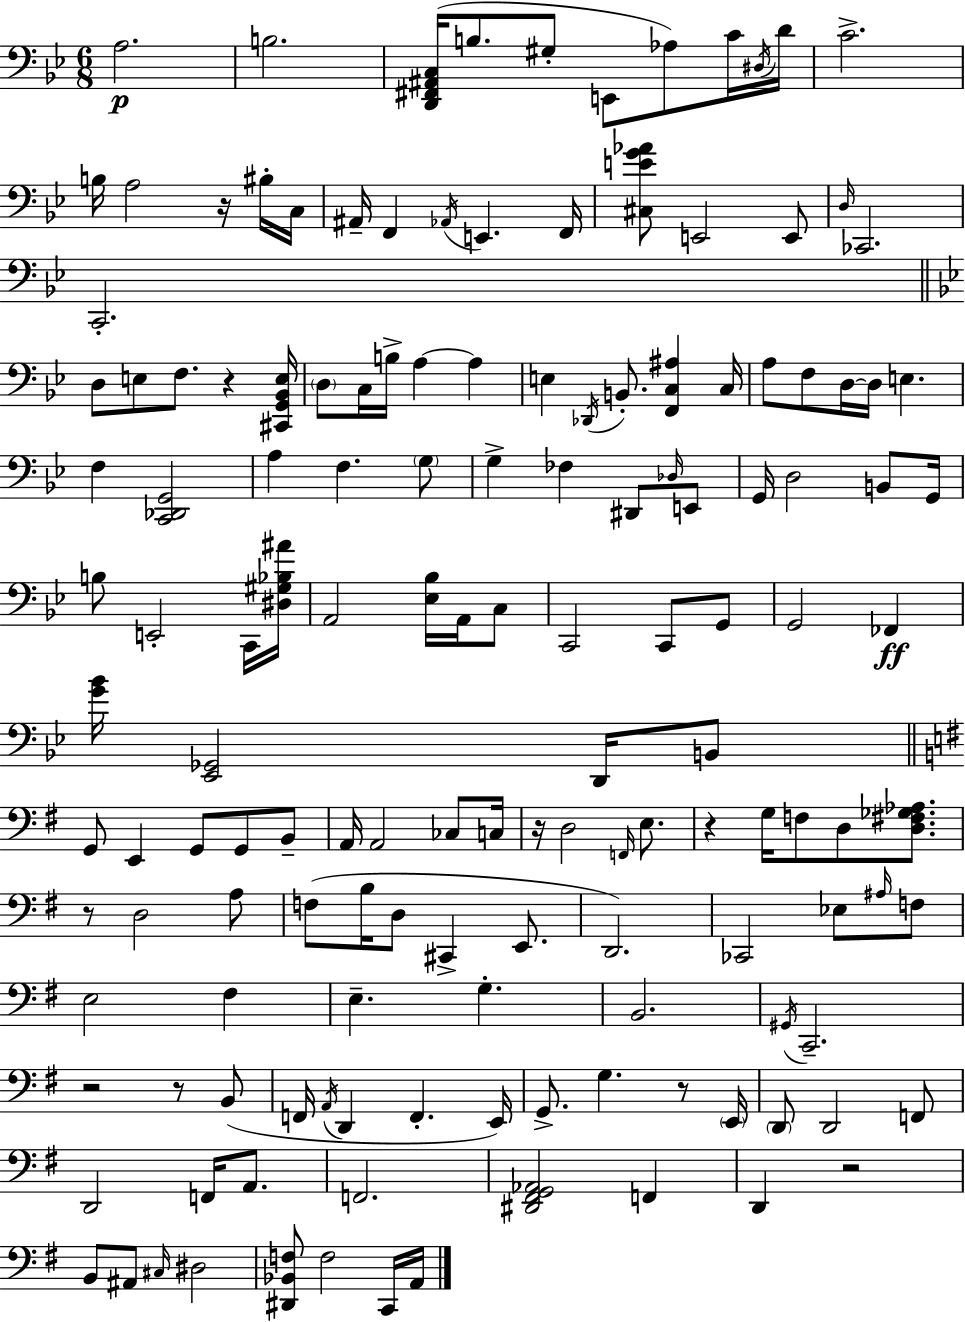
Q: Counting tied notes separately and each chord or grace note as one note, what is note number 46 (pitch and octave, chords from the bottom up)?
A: F3